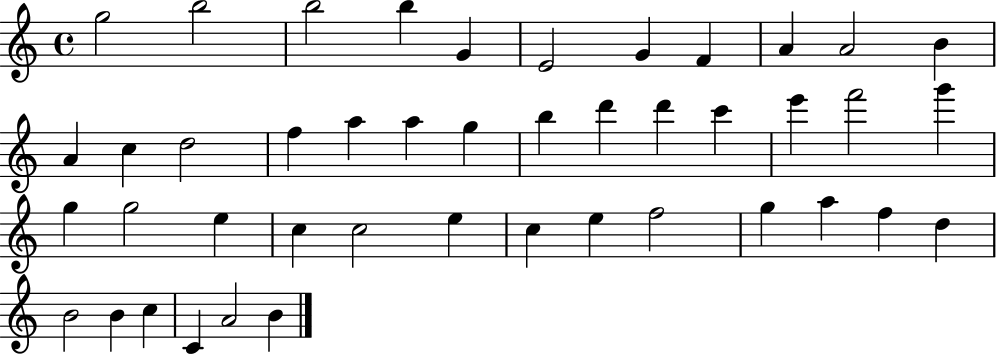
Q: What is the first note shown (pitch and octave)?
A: G5